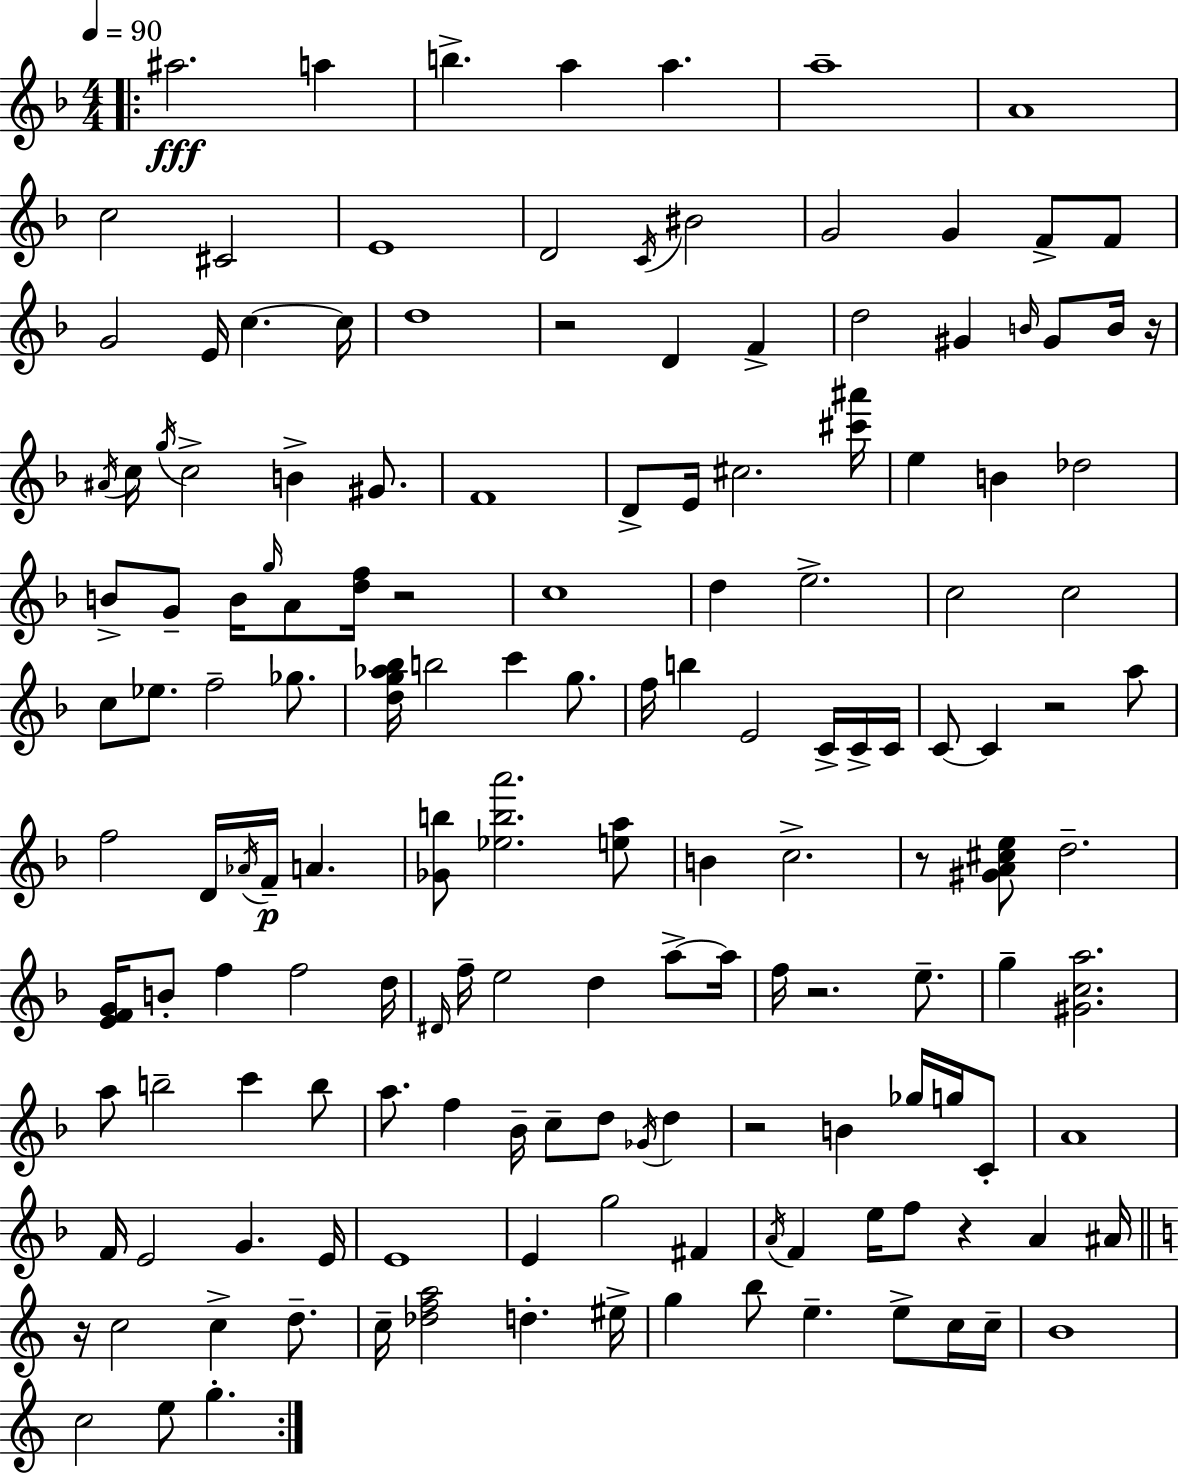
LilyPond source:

{
  \clef treble
  \numericTimeSignature
  \time 4/4
  \key f \major
  \tempo 4 = 90
  \repeat volta 2 { \bar ".|:" ais''2.\fff a''4 | b''4.-> a''4 a''4. | a''1-- | a'1 | \break c''2 cis'2 | e'1 | d'2 \acciaccatura { c'16 } bis'2 | g'2 g'4 f'8-> f'8 | \break g'2 e'16 c''4.~ c''16 | d''1 | r2 d'4 f'4-> | d''2 gis'4 \grace { b'16 } gis'8 b'16 r16 | \break \acciaccatura { ais'16 } c''16 \acciaccatura { g''16 } c''2-> b'4-> gis'8. | f'1 | d'8-> e'16 cis''2. <cis''' ais'''>16 | e''4 b'4 des''2 | \break b'8-> g'8-- b'16 \grace { g''16 } a'8 <d'' f''>16 r2 | c''1 | d''4 e''2.-> | c''2 c''2 | \break c''8 ees''8. f''2-- ges''8. | <d'' g'' aes'' bes''>16 b''2 c'''4 g''8. | f''16 b''4 e'2 c'16-> c'16-> c'16 | c'8~ c'4 r2 a''8 | \break f''2 d'16 \acciaccatura { aes'16 }\p f'16-- a'4. | <ges' b''>8 <ees'' b'' a'''>2. <e'' a''>8 | b'4 c''2.-> | r8 <gis' a' cis'' e''>8 d''2.-- | \break <e' f' g'>16 b'8-. f''4 f''2 d''16 | \grace { dis'16 } f''16-- e''2 d''4 a''8->~ a''16 | f''16 r2. e''8.-- | g''4-- <gis' c'' a''>2. | \break a''8 b''2-- c'''4 b''8 | a''8. f''4 bes'16-- c''8-- d''8 \acciaccatura { ges'16 } d''4 | r2 b'4 ges''16 g''16 c'8-. | a'1 | \break f'16 e'2 g'4. e'16 | e'1 | e'4 g''2 fis'4 | \acciaccatura { a'16 } f'4 e''16 f''8 r4 a'4 ais'16 | \break \bar "||" \break \key a \minor r16 c''2 c''4-> d''8.-- | c''16-- <des'' f'' a''>2 d''4.-. eis''16-> | g''4 b''8 e''4.-- e''8-> c''16 c''16-- | b'1 | \break c''2 e''8 g''4.-. | }
}